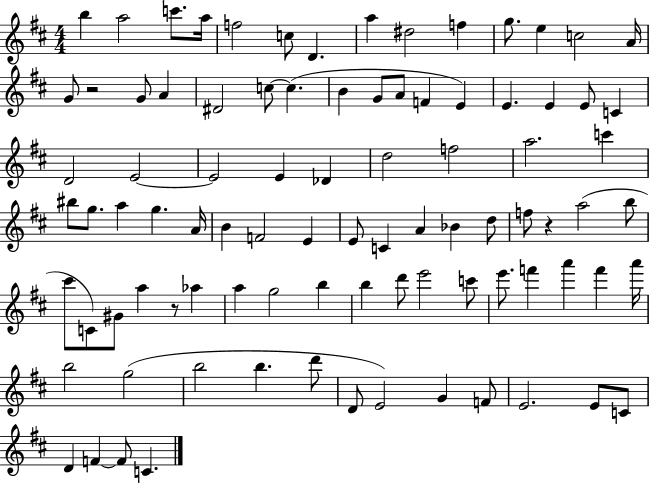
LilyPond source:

{
  \clef treble
  \numericTimeSignature
  \time 4/4
  \key d \major
  b''4 a''2 c'''8. a''16 | f''2 c''8 d'4. | a''4 dis''2 f''4 | g''8. e''4 c''2 a'16 | \break g'8 r2 g'8 a'4 | dis'2 c''8~ c''4.( | b'4 g'8 a'8 f'4 e'4) | e'4. e'4 e'8 c'4 | \break d'2 e'2~ | e'2 e'4 des'4 | d''2 f''2 | a''2. c'''4 | \break bis''8 g''8. a''4 g''4. a'16 | b'4 f'2 e'4 | e'8 c'4 a'4 bes'4 d''8 | f''8 r4 a''2( b''8 | \break cis'''8 c'8) gis'8 a''4 r8 aes''4 | a''4 g''2 b''4 | b''4 d'''8 e'''2 c'''8 | e'''8. f'''4 a'''4 f'''4 a'''16 | \break b''2 g''2( | b''2 b''4. d'''8 | d'8 e'2) g'4 f'8 | e'2. e'8 c'8 | \break d'4 f'4~ f'8 c'4. | \bar "|."
}